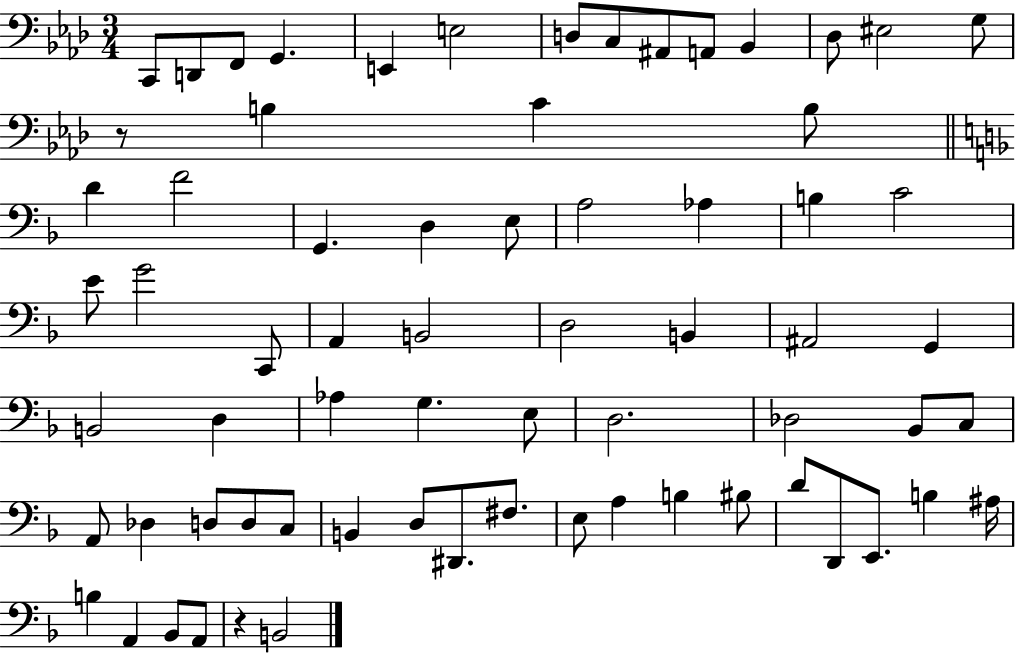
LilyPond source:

{
  \clef bass
  \numericTimeSignature
  \time 3/4
  \key aes \major
  c,8 d,8 f,8 g,4. | e,4 e2 | d8 c8 ais,8 a,8 bes,4 | des8 eis2 g8 | \break r8 b4 c'4 b8 | \bar "||" \break \key f \major d'4 f'2 | g,4. d4 e8 | a2 aes4 | b4 c'2 | \break e'8 g'2 c,8 | a,4 b,2 | d2 b,4 | ais,2 g,4 | \break b,2 d4 | aes4 g4. e8 | d2. | des2 bes,8 c8 | \break a,8 des4 d8 d8 c8 | b,4 d8 dis,8. fis8. | e8 a4 b4 bis8 | d'8 d,8 e,8. b4 ais16 | \break b4 a,4 bes,8 a,8 | r4 b,2 | \bar "|."
}